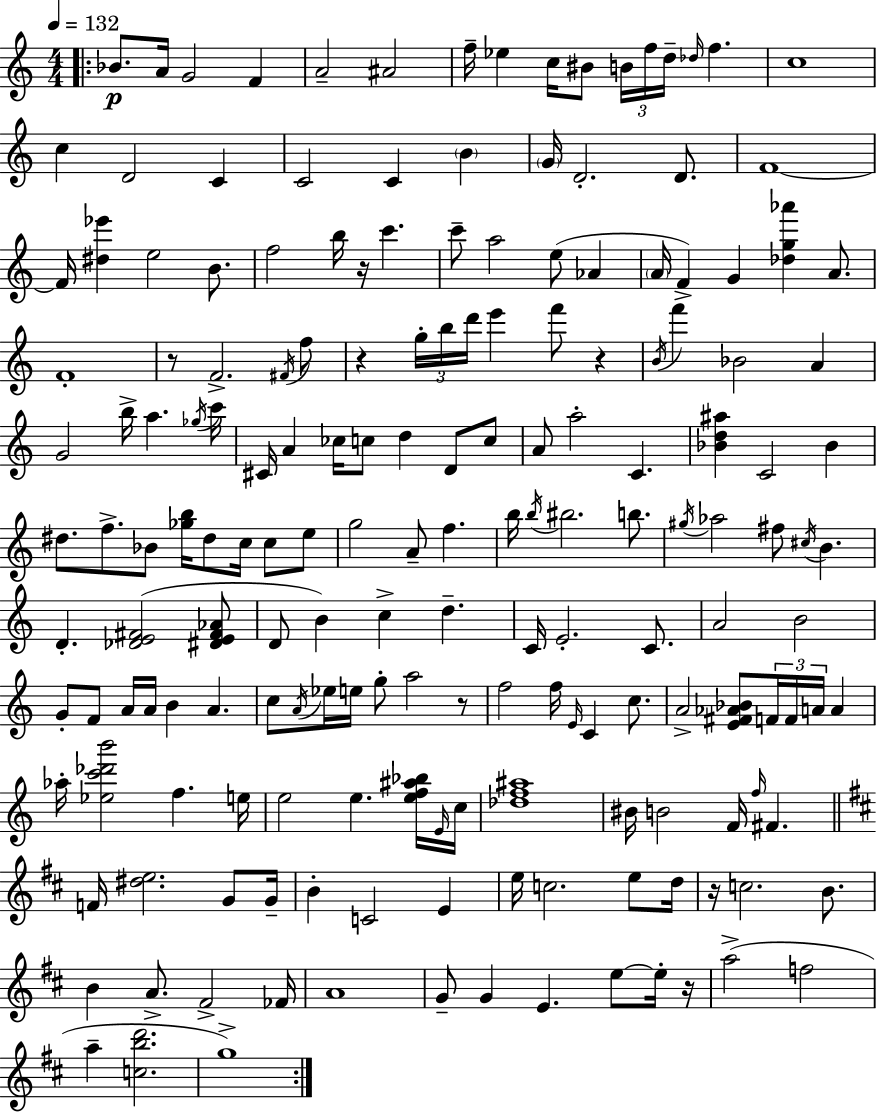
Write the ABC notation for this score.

X:1
T:
M:4/4
L:1/8
Q:1/4=132
K:Am
|: !p!_B3/2 A/2 G4 F2 | !tenuto!A4 ^A4 | !tenuto!f/2 _e2 c/2 ^B (3=B/2 f/2 !tenuto!d/2 {_d/2} f3 | c8 |
c2 D4 C2 | C4 C2 B2 | G/2 .D6 D3/2 | F8- |
F/2 [^d_e']2 =e4 B3/2 | f4 b/2 z/2 c'3 | !tenuto!c' a4 (e _A2 | A/2 !accent!F2) G2 [_dg_a']2 =A3/2 |
.F8 | z !accent!F6 {/^F/2} =f | z2 (3.g/2 b/2 d'/2 e'2 f' z2 | {/B/2} f'2 _B4 A2 |
G4 !accent!b/2 a3 {/_g/2} c'/2 | ^C/2 A2 _c/2 =c d2 D =c | A .a4 C3 | [_Bd^a]2 C4 _B2 |
^d3/2 !accent!f3/2 _B [_g=b]/2 ^d c/2 c e | g4 !tenuto!A f3 | b/2 {/b/2} ^b6 =b3/2 | {/^g/2} _a4 ^f {/^c/2} B3 |
.D3 ([_DE^F]4 [^DE^F_A] | D B2) !accent!c2 !tenuto!d3 | C/2 .E6 C3/2 | A4 B4 |
.G F A/2 A/2 B2 A3 | c {/A/2} _e/2 =e/2 .g a4 z | f4 f/2 {E/2} C2 c3/2 | !accent!A4 [E^F_A_B] (3=F/2 =F/2 =A/2 =A2 |
._a/2 [_ec'_d'b']4 f3 =e/2 | e4 e3 [ef^a_b]/2 {E/2} c/2 | [_df^a]8 | ^B/2 =B4 F/2 {f/2} ^F3 ||
K:Bm
=F/2 [^de]6 G !tenuto!G/2 | .B2 =C4 E2 | e/2 =c6 e d/2 | z/2 =c6 B3/2 |
B2 !accent!A3/2 !accent!F4 _F/2 | A8 | !tenuto!G G2 E3 e- .e/2 z/2 | (!accent!a4 =f4 |
!tenuto!a2 [=cbd']6 | !accent!g8) :|